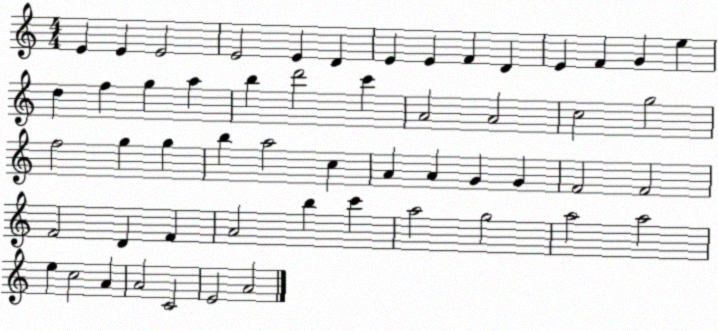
X:1
T:
M:4/4
L:1/8
K:C
E2 E2 E4 | E4 E2 D2 | E2 E2 F2 D2 | E2 F2 G2 e2 |
d2 f2 g2 a2 | b2 d'4 c'2 | A4 A4 | c4 g4 |
f4 g2 g2 | b2 a4 c2 | A2 A2 G2 G2 | F4 F4 |
F4 D2 F2 | A4 b2 c'2 | a4 g4 | a4 a4 |
e2 c4 A2 | A4 C4 | E4 A4 |]